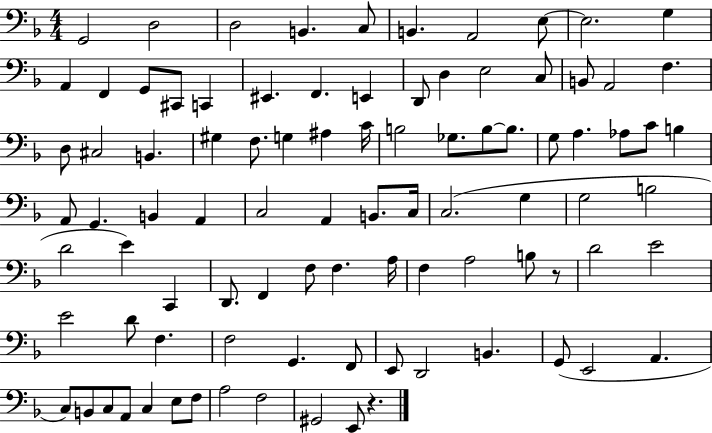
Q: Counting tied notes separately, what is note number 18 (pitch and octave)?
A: E2